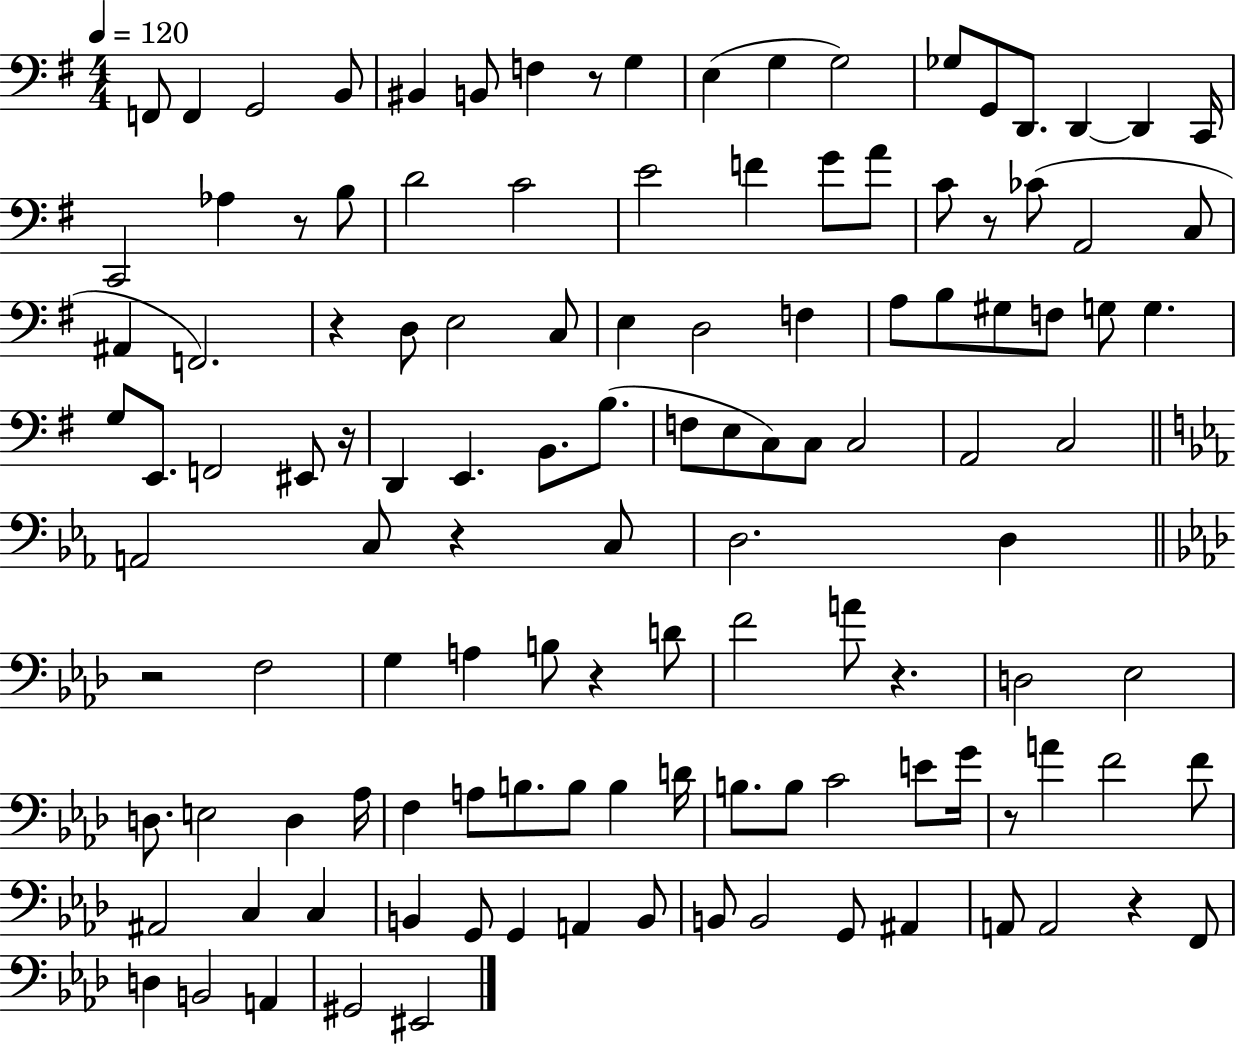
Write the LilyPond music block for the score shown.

{
  \clef bass
  \numericTimeSignature
  \time 4/4
  \key g \major
  \tempo 4 = 120
  f,8 f,4 g,2 b,8 | bis,4 b,8 f4 r8 g4 | e4( g4 g2) | ges8 g,8 d,8. d,4~ d,4 c,16 | \break c,2 aes4 r8 b8 | d'2 c'2 | e'2 f'4 g'8 a'8 | c'8 r8 ces'8( a,2 c8 | \break ais,4 f,2.) | r4 d8 e2 c8 | e4 d2 f4 | a8 b8 gis8 f8 g8 g4. | \break g8 e,8. f,2 eis,8 r16 | d,4 e,4. b,8. b8.( | f8 e8 c8) c8 c2 | a,2 c2 | \break \bar "||" \break \key ees \major a,2 c8 r4 c8 | d2. d4 | \bar "||" \break \key aes \major r2 f2 | g4 a4 b8 r4 d'8 | f'2 a'8 r4. | d2 ees2 | \break d8. e2 d4 aes16 | f4 a8 b8. b8 b4 d'16 | b8. b8 c'2 e'8 g'16 | r8 a'4 f'2 f'8 | \break ais,2 c4 c4 | b,4 g,8 g,4 a,4 b,8 | b,8 b,2 g,8 ais,4 | a,8 a,2 r4 f,8 | \break d4 b,2 a,4 | gis,2 eis,2 | \bar "|."
}